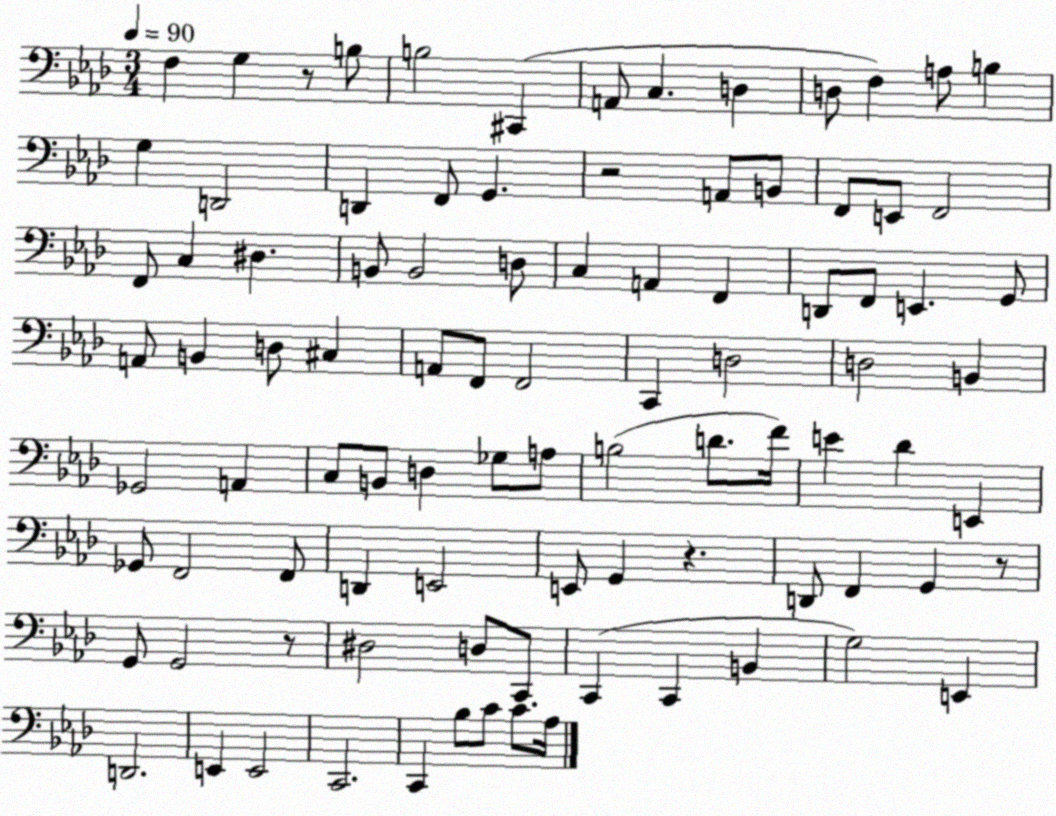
X:1
T:
M:3/4
L:1/8
Q:1/4=90
K:Ab clef=bass
F,2 G,2 z =B, | =B,4 (^C,,2 | =A,, C,3 =D,2 | =D, F,2) =A, =B,2 |
G,2 =D,,4 | =D,,2 F,, G,,3 | z4 =A,, =B,, | F,, =E,, F,,4 |
F,, C,2 ^D,3 | =B,, =B,,4 =D, | C,2 =A,,2 F,,2 | =D,, F,, =E,,3 G,, |
=A,, =B,,2 =D, ^C,2 | =A,, F,, F,,4 | C,,2 =D,4 | =D,4 =B,,2 |
_G,,4 =A,,2 | C, =B,, =D,2 _G, =A, | (=B,4 =D3/2 F/2) | =E2 D2 =E,,2 |
_G,, F,,4 F,, | =D,,2 =E,,4 | =E,, G,,2 z3 | =D,, F,,2 G,,2 z |
G,, G,,4 z | ^D,4 =D, C,, | (C,,2 C,,2 =B,,2 | G,4) =E,,2 |
=D,,6 | =E,,2 =E,,4 | C,,6 | C,,2 B, C C3/2 A,/2 |]